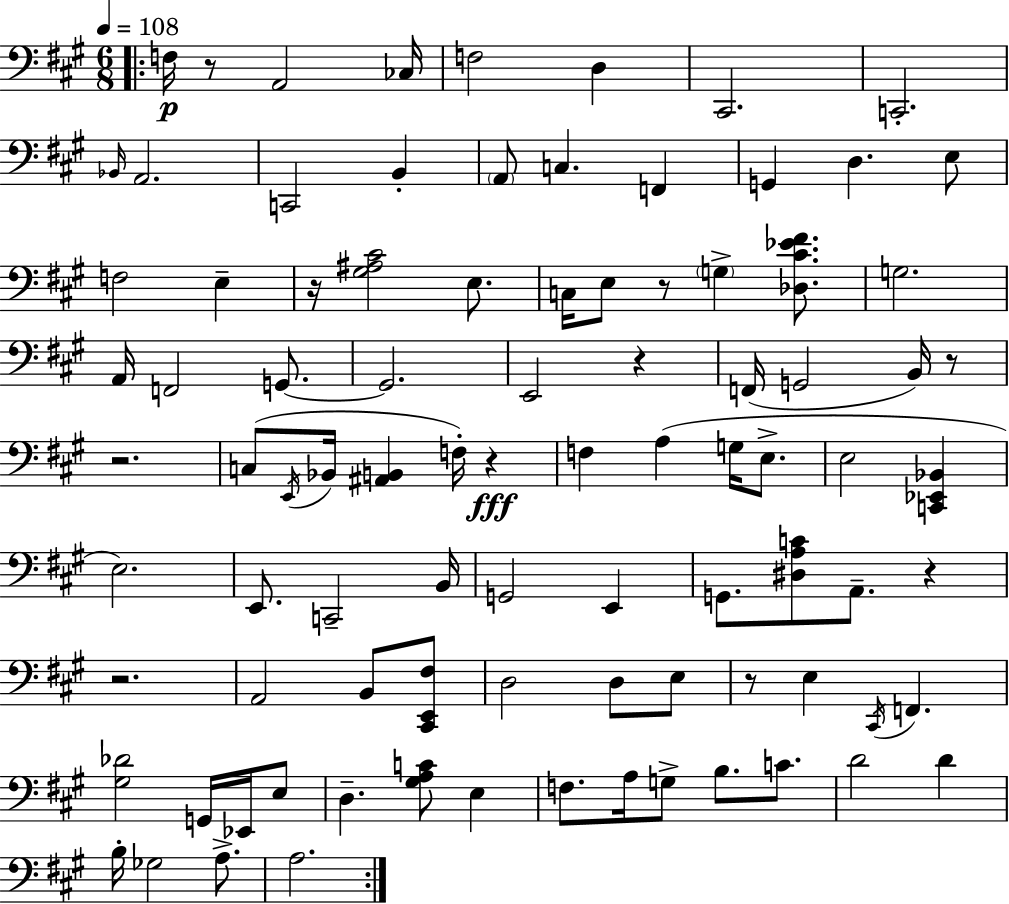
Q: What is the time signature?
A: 6/8